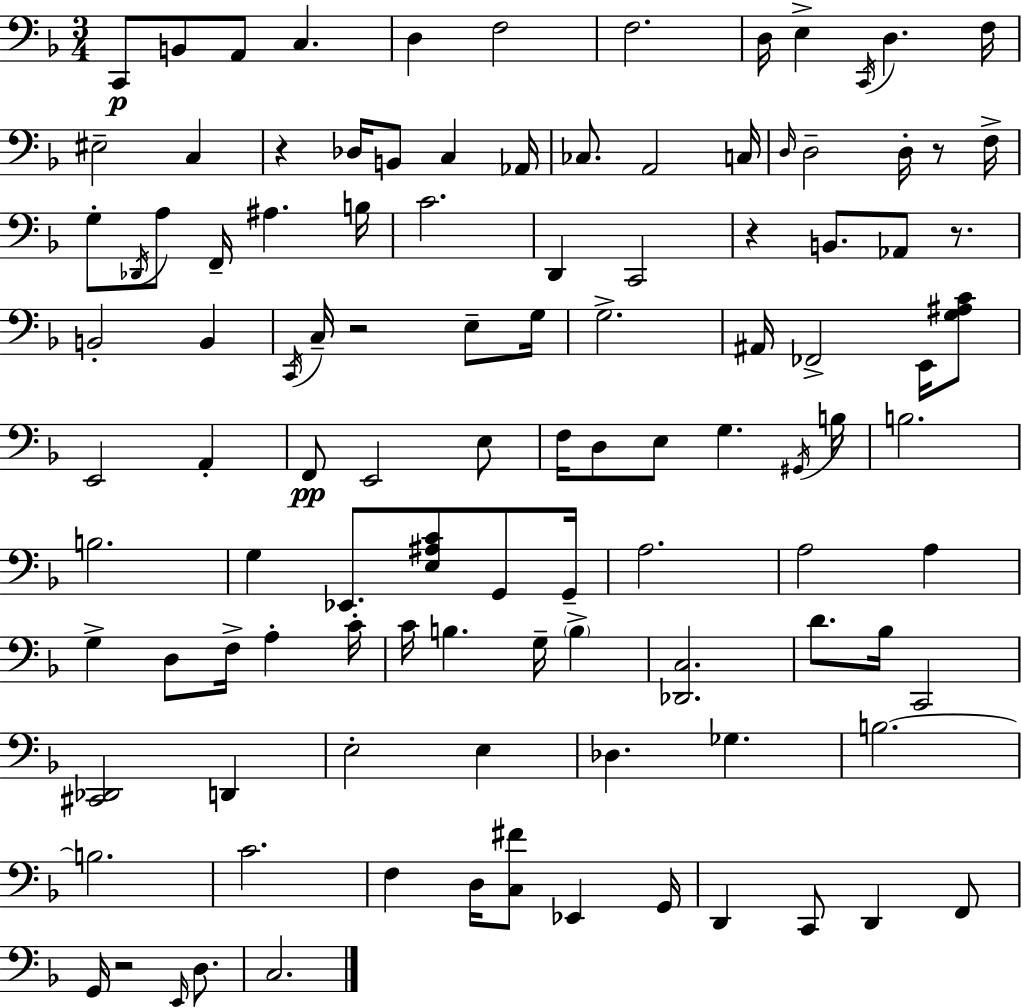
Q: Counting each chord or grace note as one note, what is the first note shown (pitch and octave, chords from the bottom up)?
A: C2